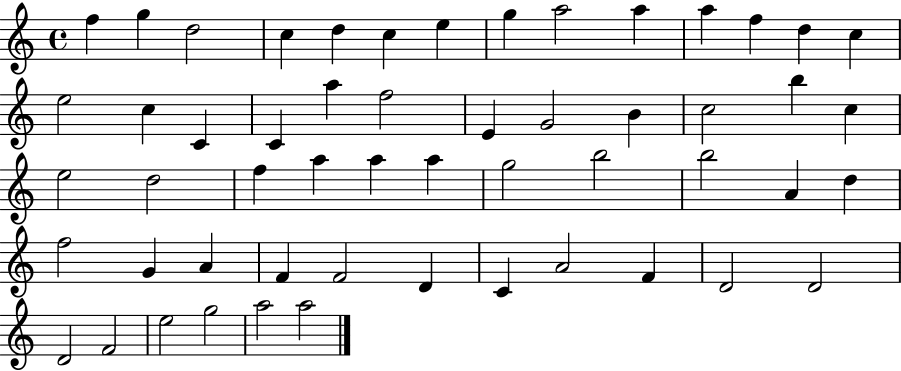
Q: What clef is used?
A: treble